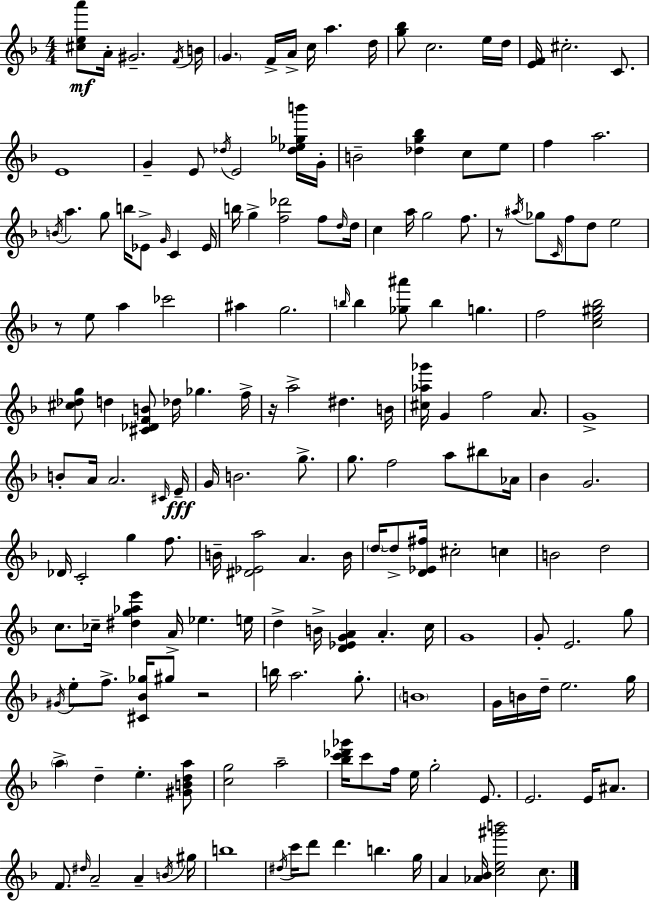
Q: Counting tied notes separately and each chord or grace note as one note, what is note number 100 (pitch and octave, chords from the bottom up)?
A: F5